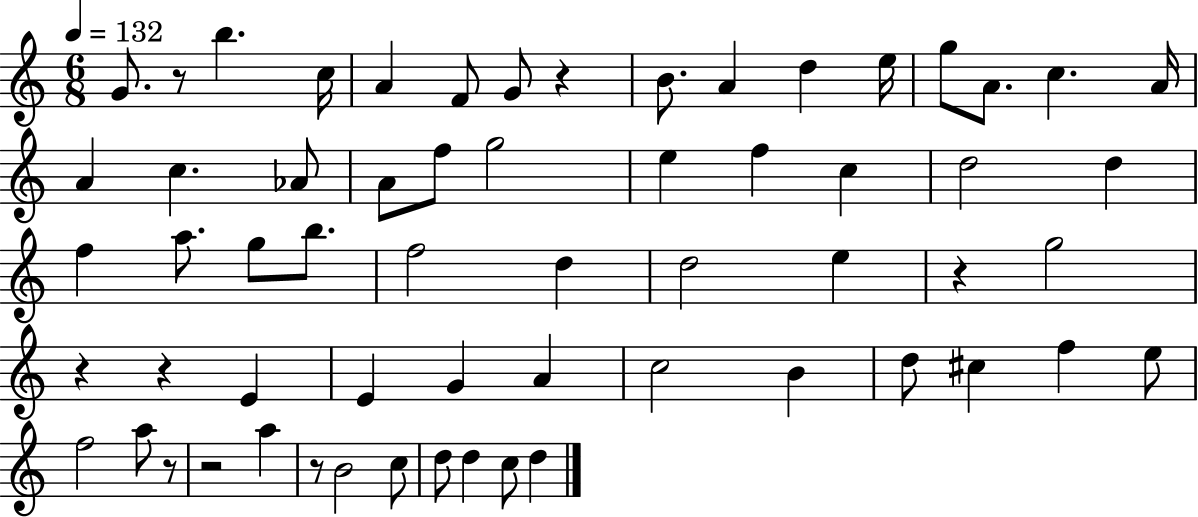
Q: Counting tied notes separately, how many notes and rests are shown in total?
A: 61